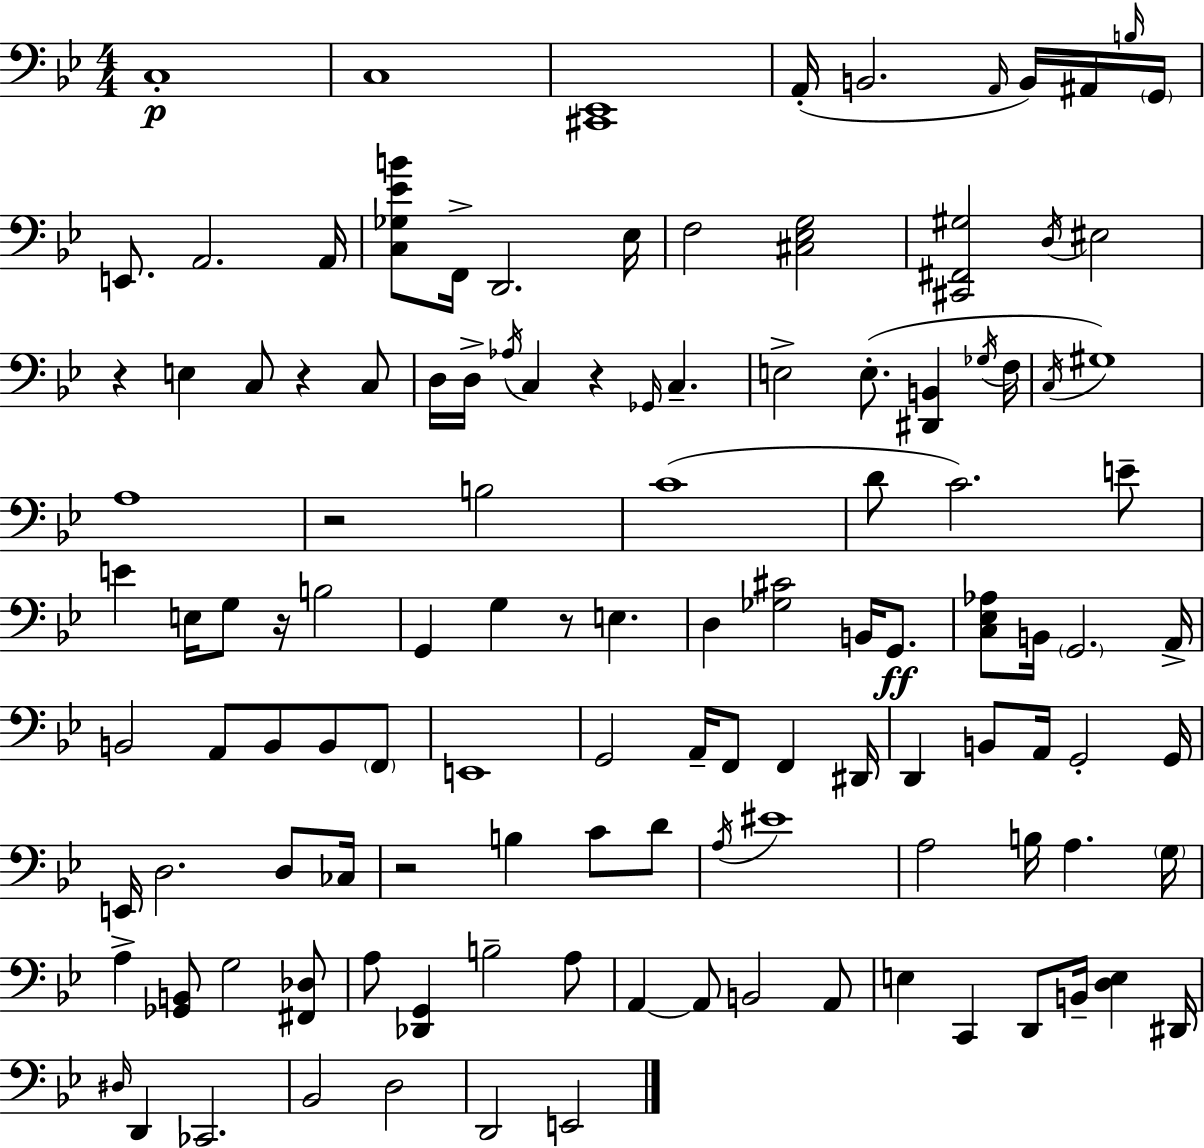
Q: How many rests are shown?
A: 7